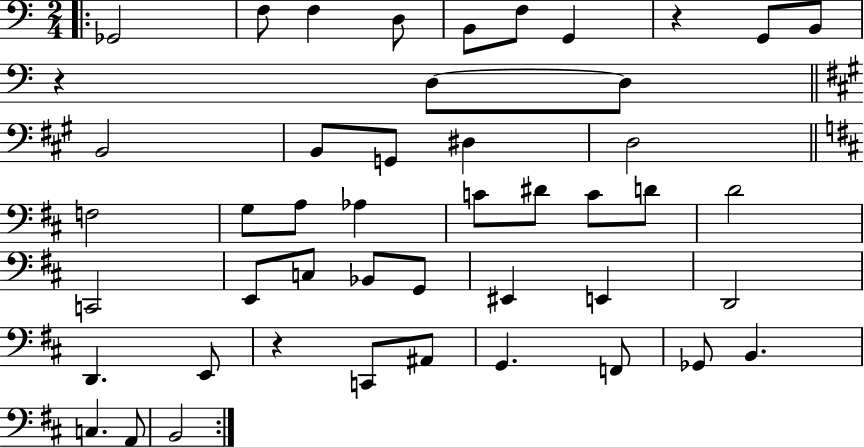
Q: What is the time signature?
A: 2/4